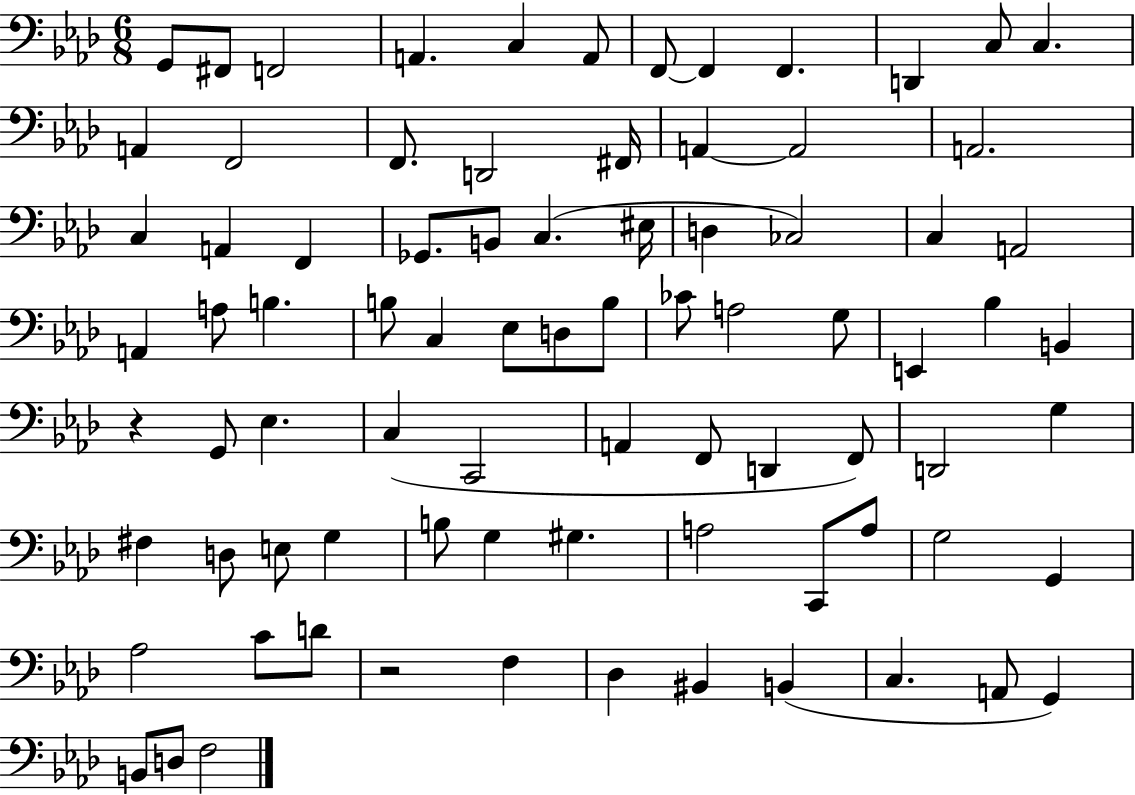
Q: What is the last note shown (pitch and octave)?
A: F3